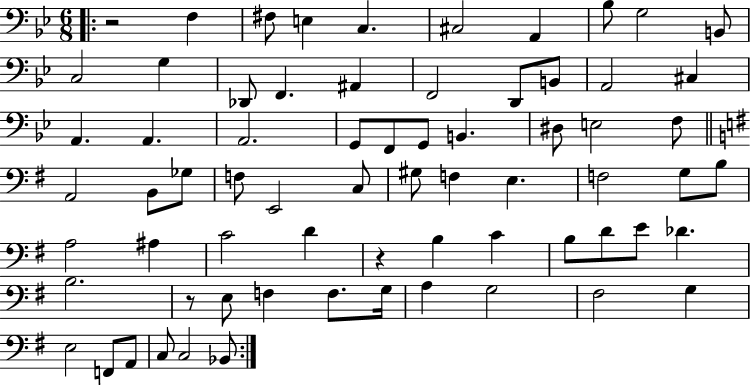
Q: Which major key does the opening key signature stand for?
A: Bb major